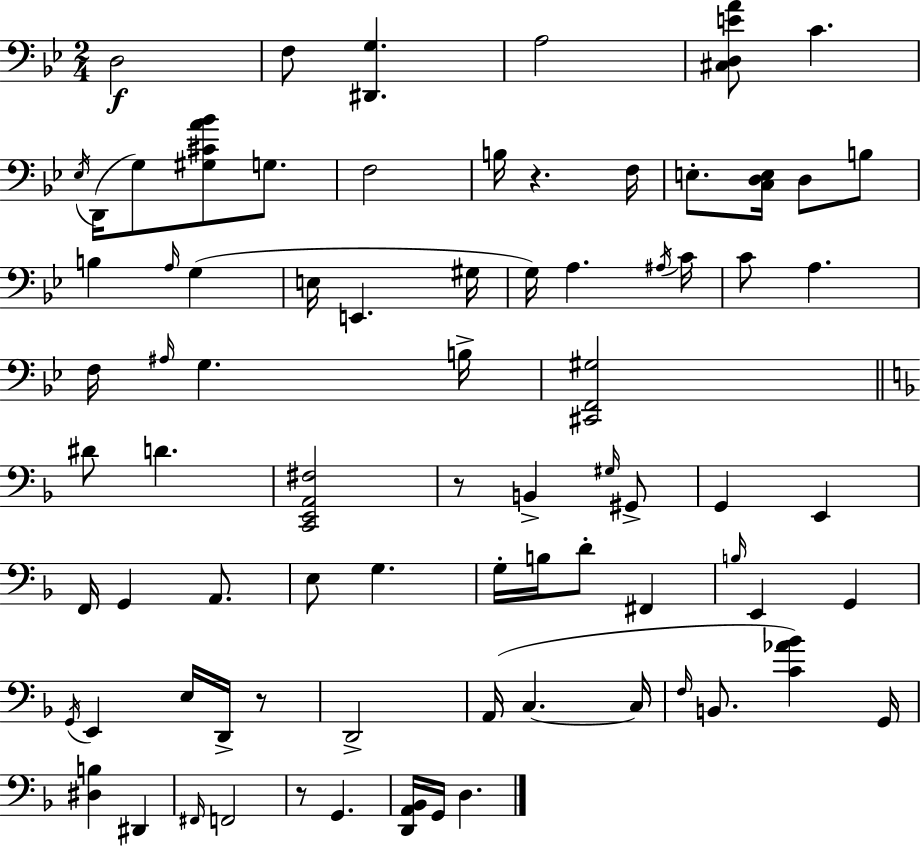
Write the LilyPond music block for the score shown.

{
  \clef bass
  \numericTimeSignature
  \time 2/4
  \key bes \major
  d2\f | f8 <dis, g>4. | a2 | <cis d e' a'>8 c'4. | \break \acciaccatura { ees16 }( d,16 g8) <gis cis' a' bes'>8 g8. | f2 | b16 r4. f16 | e8.-. <c d e>16 d8 b8 | \break b4 \grace { a16 } g4( | e16 e,4. gis16 | g16) a4. \acciaccatura { ais16 } c'16 | c'8 a4. | \break f16 \grace { ais16 } g4. b16-> | <cis, f, gis>2 | \bar "||" \break \key f \major dis'8 d'4. | <c, e, a, fis>2 | r8 b,4-> \grace { gis16 } gis,8-> | g,4 e,4 | \break f,16 g,4 a,8. | e8 g4. | g16-. b16 d'8-. fis,4 | \grace { b16 } e,4 g,4 | \break \acciaccatura { g,16 } e,4 e16 d,16-> r8 | d,2-> | a,16( c4.~ c16 | \grace { f16 } b,8. <c' aes' bes'>4) g,16 | \break <dis b>4 dis,4 | \grace { fis,16 } f,2 | r8 g,4. | <d, a, bes,>16 g,16 d4. | \break \bar "|."
}